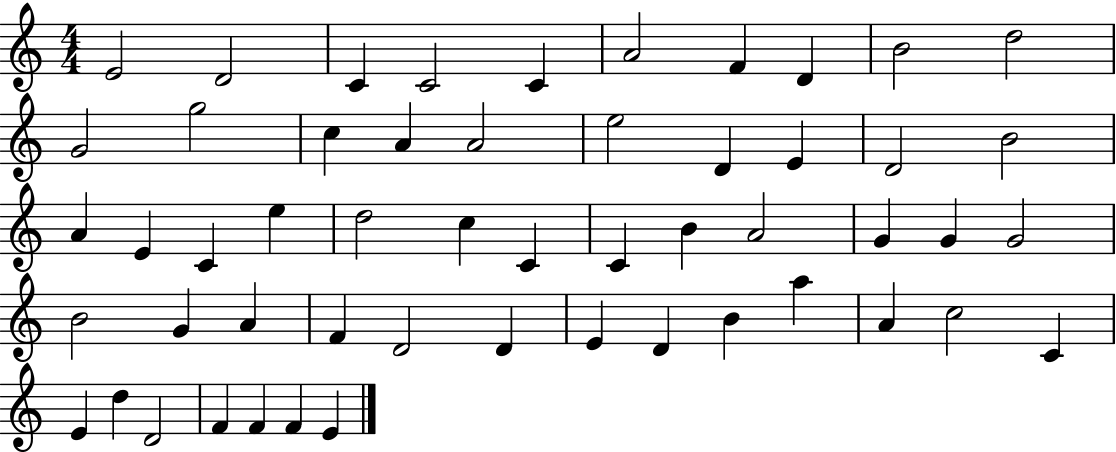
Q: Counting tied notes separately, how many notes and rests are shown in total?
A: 53